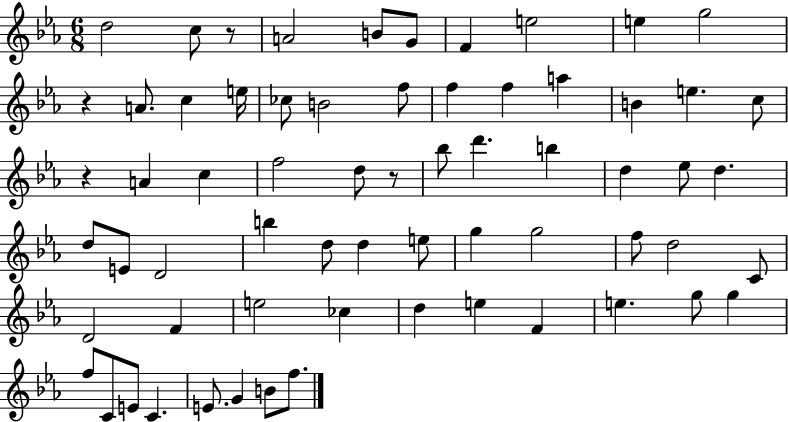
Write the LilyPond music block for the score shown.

{
  \clef treble
  \numericTimeSignature
  \time 6/8
  \key ees \major
  d''2 c''8 r8 | a'2 b'8 g'8 | f'4 e''2 | e''4 g''2 | \break r4 a'8. c''4 e''16 | ces''8 b'2 f''8 | f''4 f''4 a''4 | b'4 e''4. c''8 | \break r4 a'4 c''4 | f''2 d''8 r8 | bes''8 d'''4. b''4 | d''4 ees''8 d''4. | \break d''8 e'8 d'2 | b''4 d''8 d''4 e''8 | g''4 g''2 | f''8 d''2 c'8 | \break d'2 f'4 | e''2 ces''4 | d''4 e''4 f'4 | e''4. g''8 g''4 | \break f''8 c'8 e'8 c'4. | e'8. g'4 b'8 f''8. | \bar "|."
}